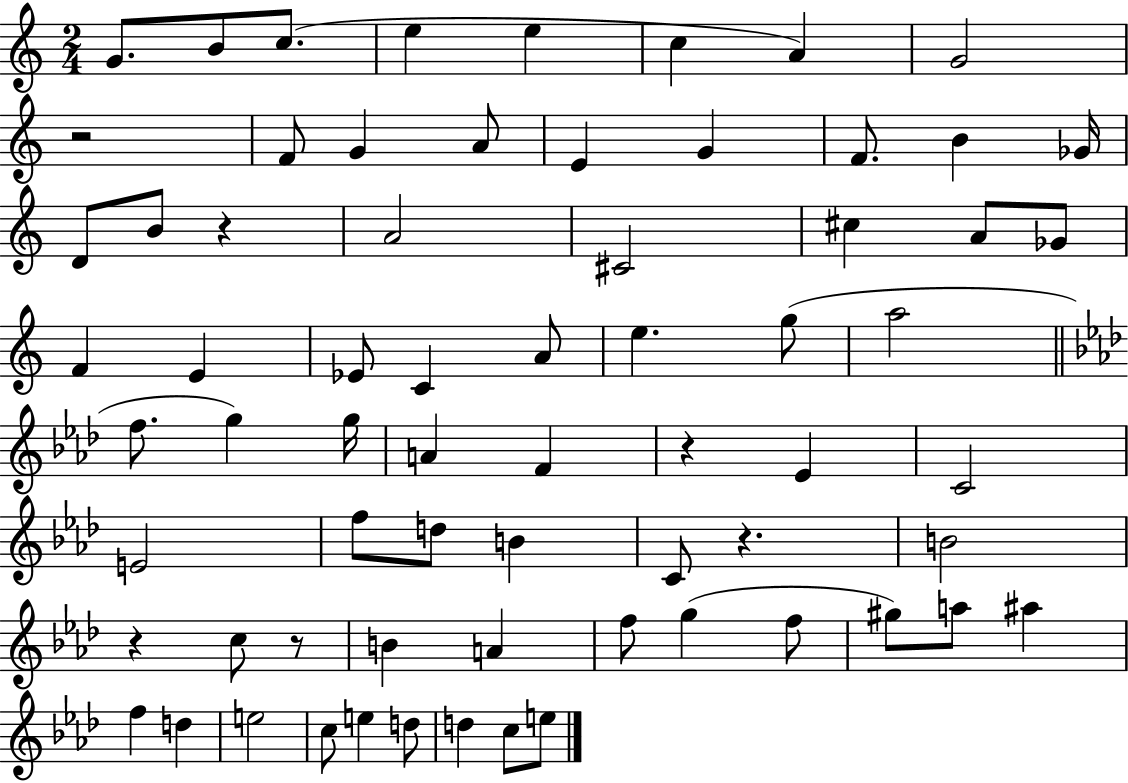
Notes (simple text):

G4/e. B4/e C5/e. E5/q E5/q C5/q A4/q G4/h R/h F4/e G4/q A4/e E4/q G4/q F4/e. B4/q Gb4/s D4/e B4/e R/q A4/h C#4/h C#5/q A4/e Gb4/e F4/q E4/q Eb4/e C4/q A4/e E5/q. G5/e A5/h F5/e. G5/q G5/s A4/q F4/q R/q Eb4/q C4/h E4/h F5/e D5/e B4/q C4/e R/q. B4/h R/q C5/e R/e B4/q A4/q F5/e G5/q F5/e G#5/e A5/e A#5/q F5/q D5/q E5/h C5/e E5/q D5/e D5/q C5/e E5/e